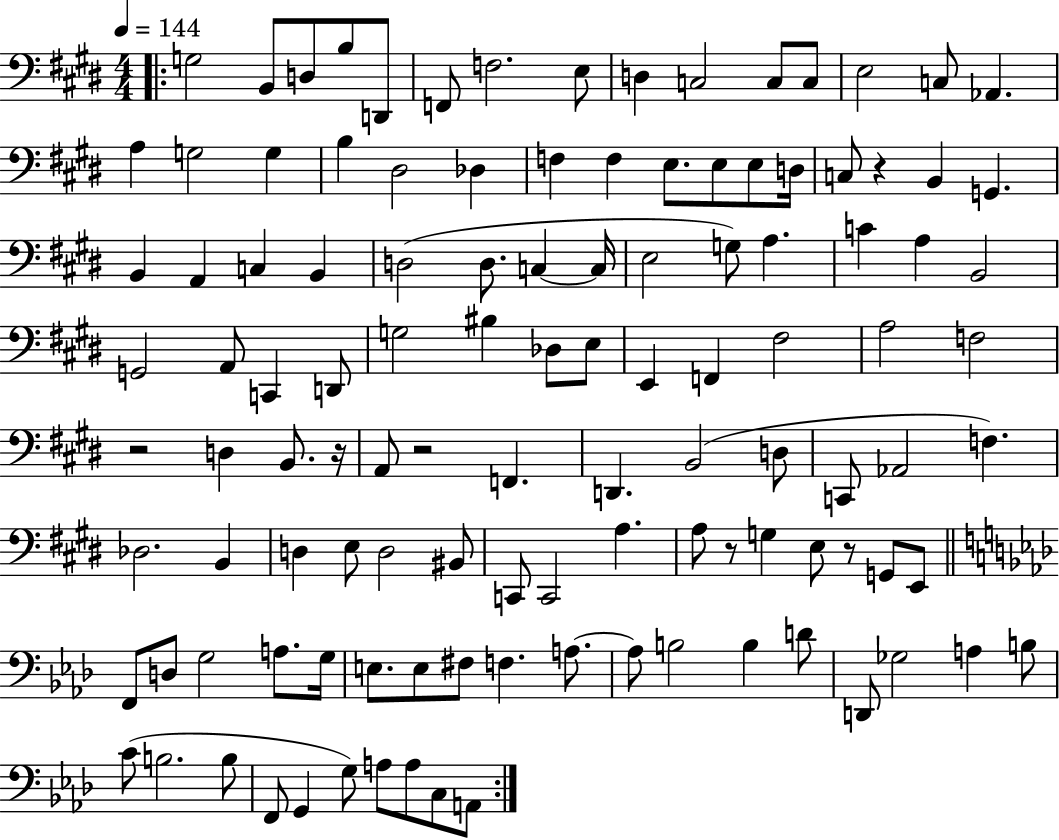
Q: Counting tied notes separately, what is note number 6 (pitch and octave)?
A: F2